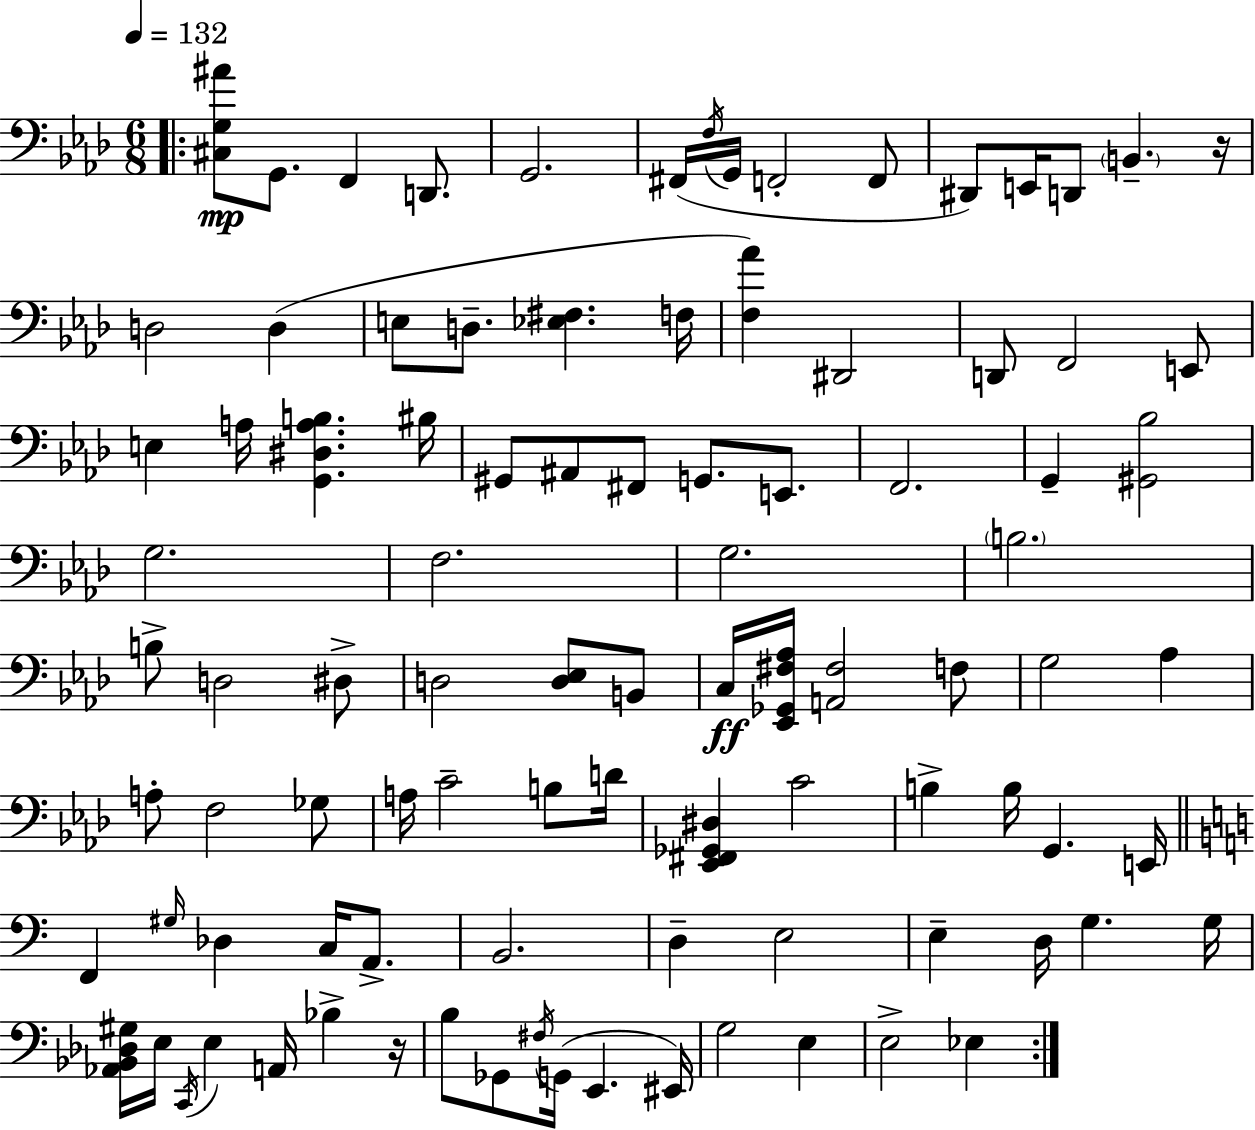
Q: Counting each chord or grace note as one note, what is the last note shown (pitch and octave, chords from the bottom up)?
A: Eb3